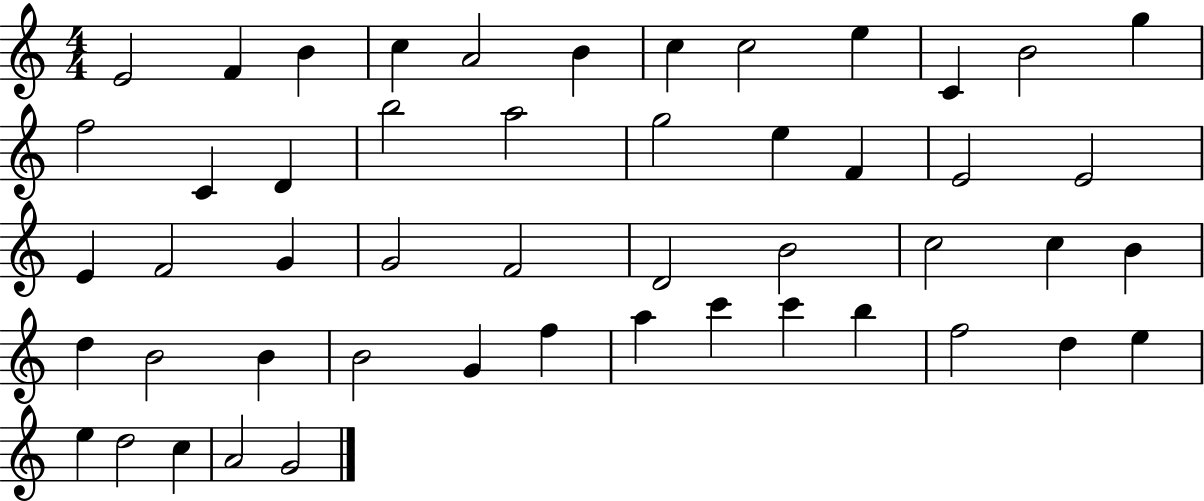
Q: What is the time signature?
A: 4/4